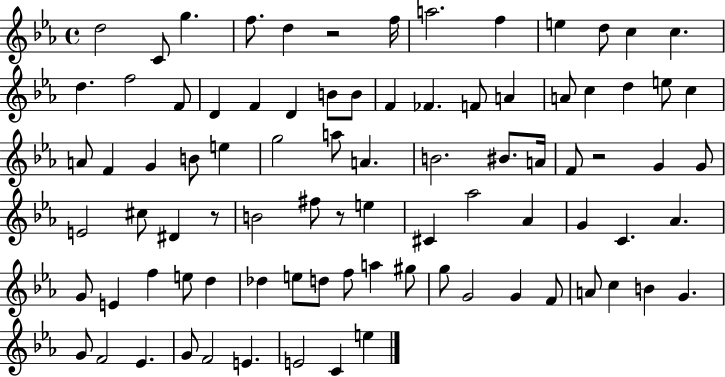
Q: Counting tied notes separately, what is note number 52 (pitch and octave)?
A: Ab4